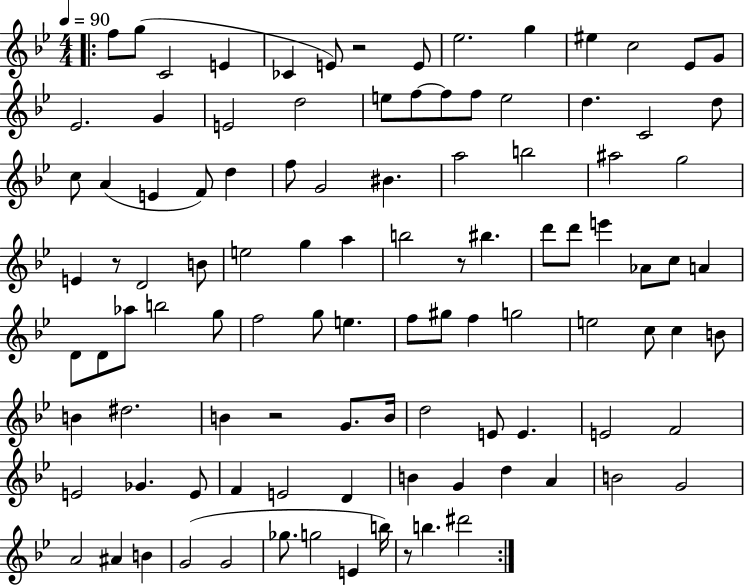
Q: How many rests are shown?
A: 5